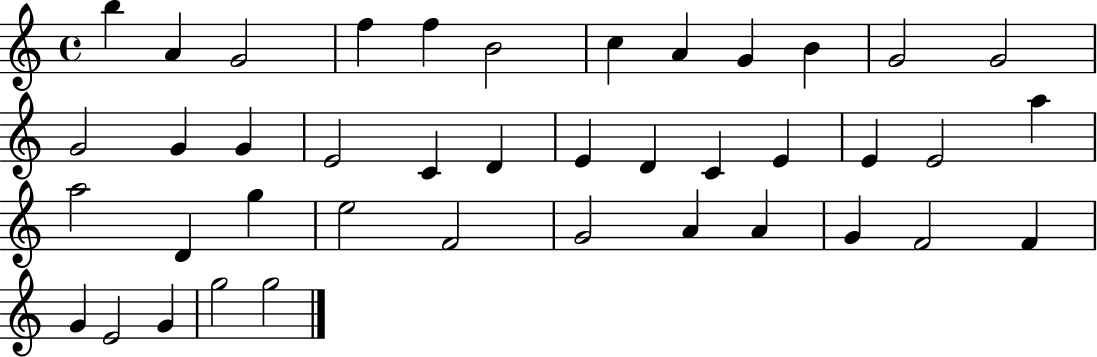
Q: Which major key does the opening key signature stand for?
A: C major